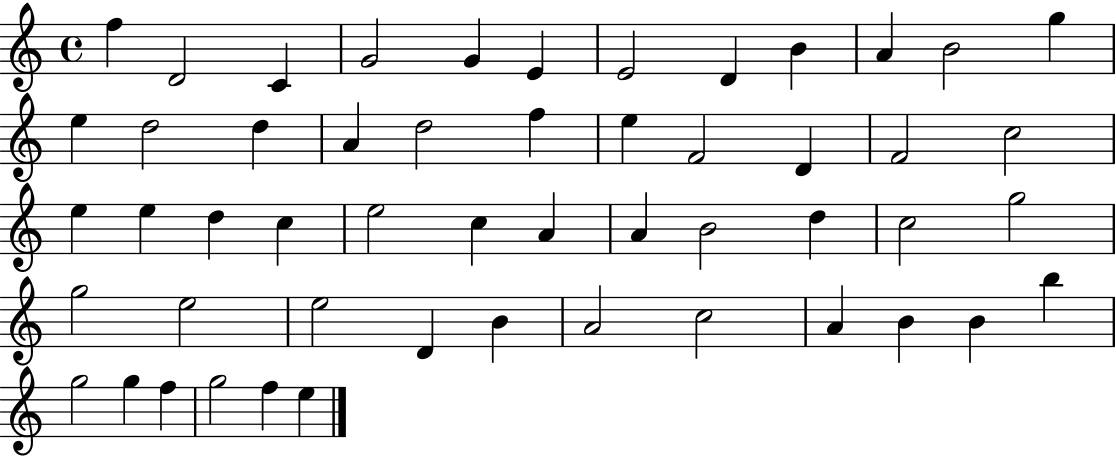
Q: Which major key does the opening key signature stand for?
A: C major